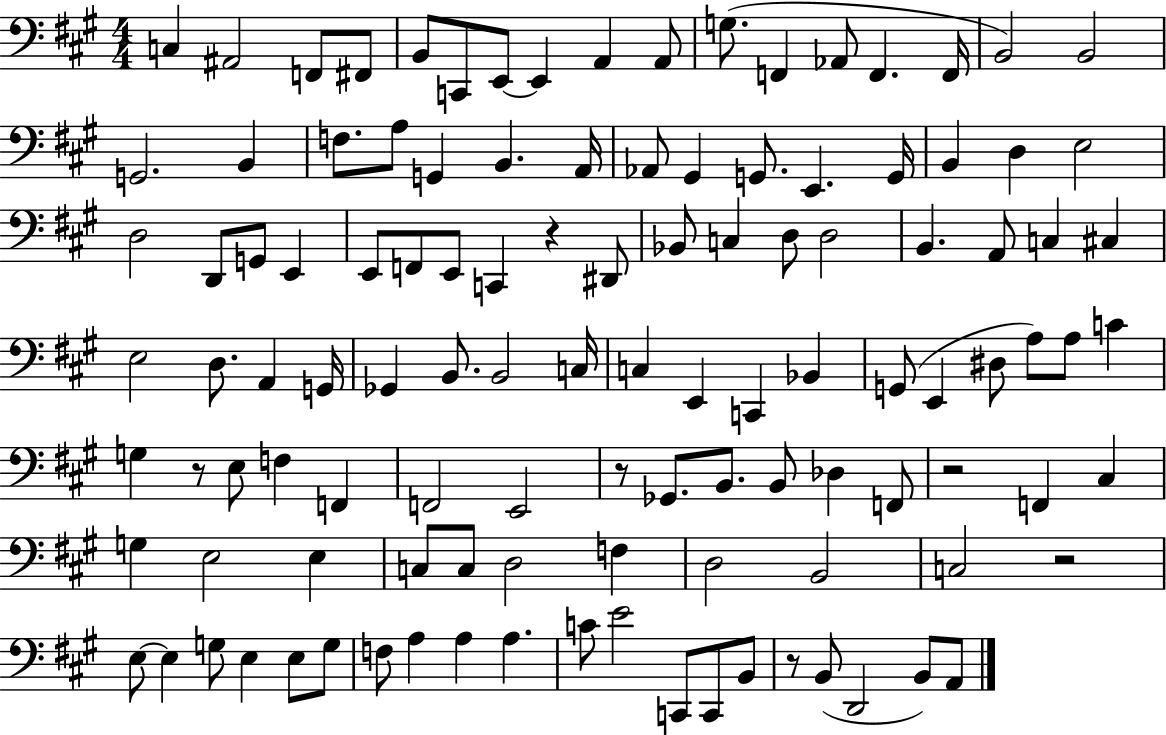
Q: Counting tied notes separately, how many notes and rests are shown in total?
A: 115